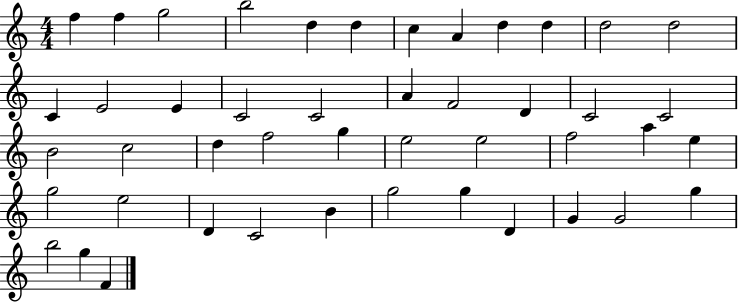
{
  \clef treble
  \numericTimeSignature
  \time 4/4
  \key c \major
  f''4 f''4 g''2 | b''2 d''4 d''4 | c''4 a'4 d''4 d''4 | d''2 d''2 | \break c'4 e'2 e'4 | c'2 c'2 | a'4 f'2 d'4 | c'2 c'2 | \break b'2 c''2 | d''4 f''2 g''4 | e''2 e''2 | f''2 a''4 e''4 | \break g''2 e''2 | d'4 c'2 b'4 | g''2 g''4 d'4 | g'4 g'2 g''4 | \break b''2 g''4 f'4 | \bar "|."
}